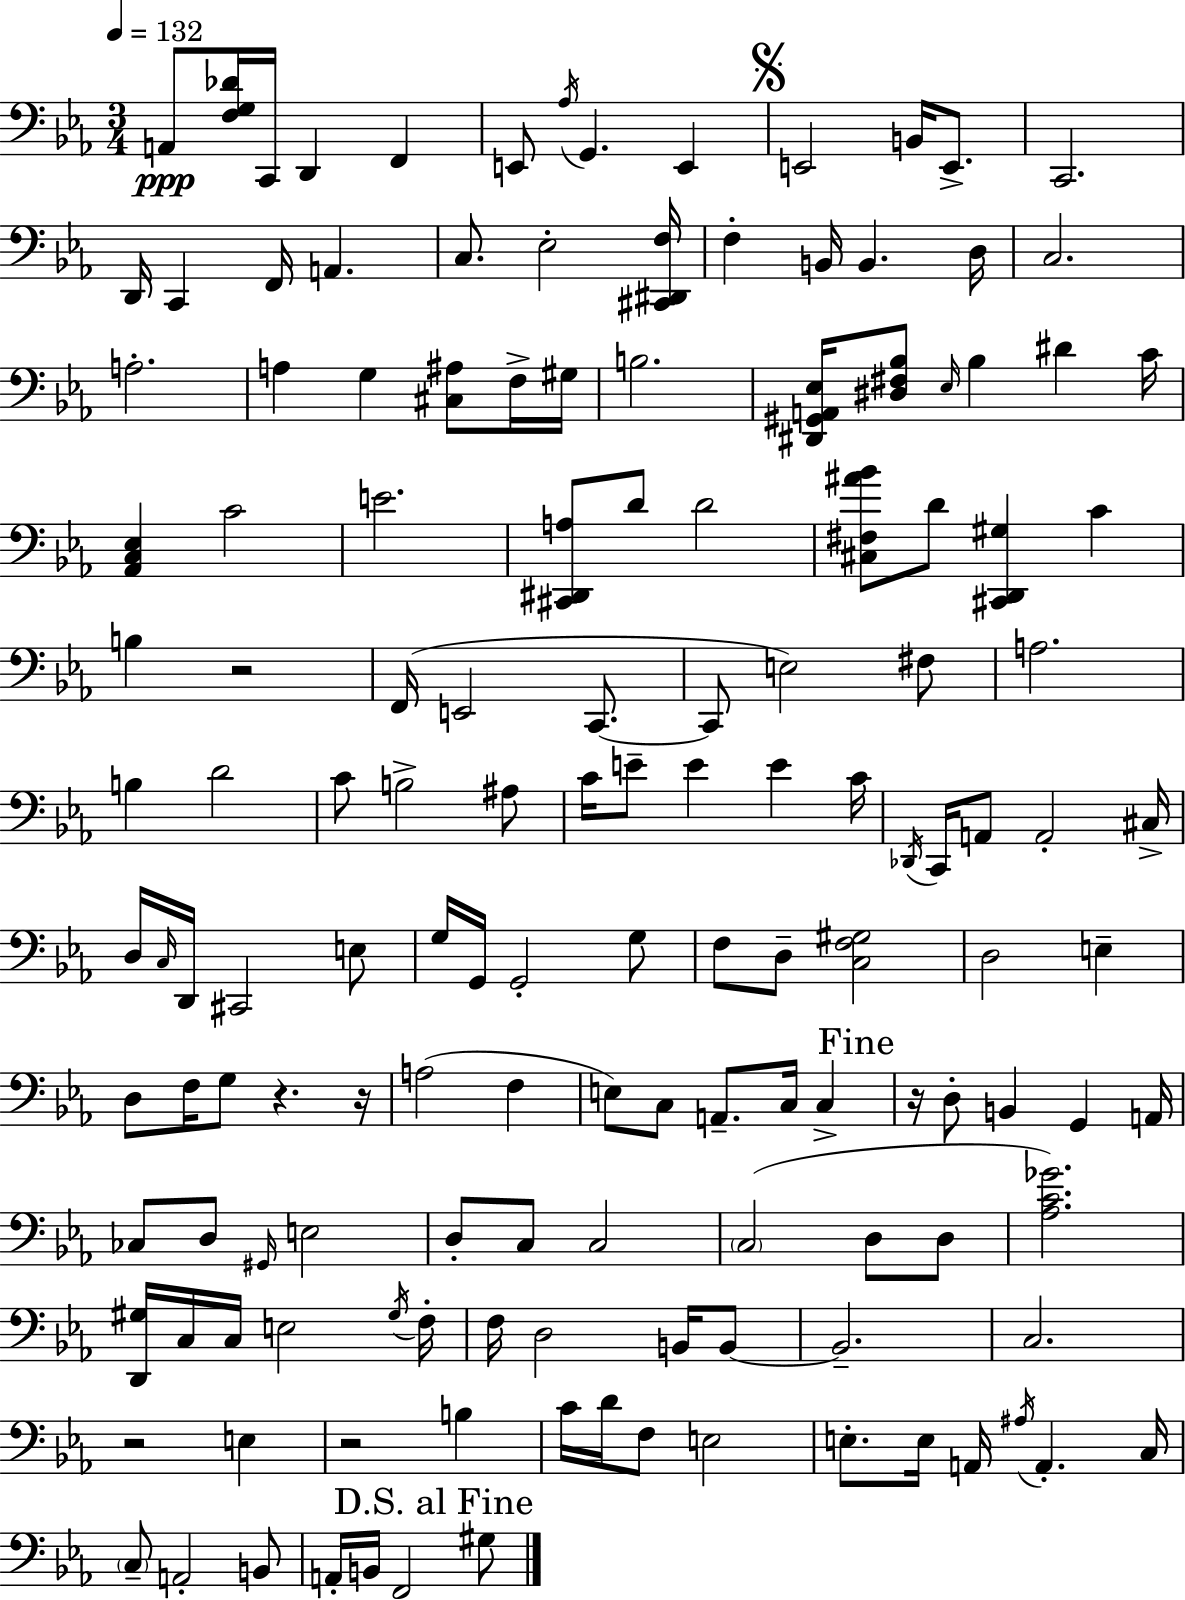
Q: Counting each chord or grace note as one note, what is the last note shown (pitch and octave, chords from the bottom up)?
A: G#3